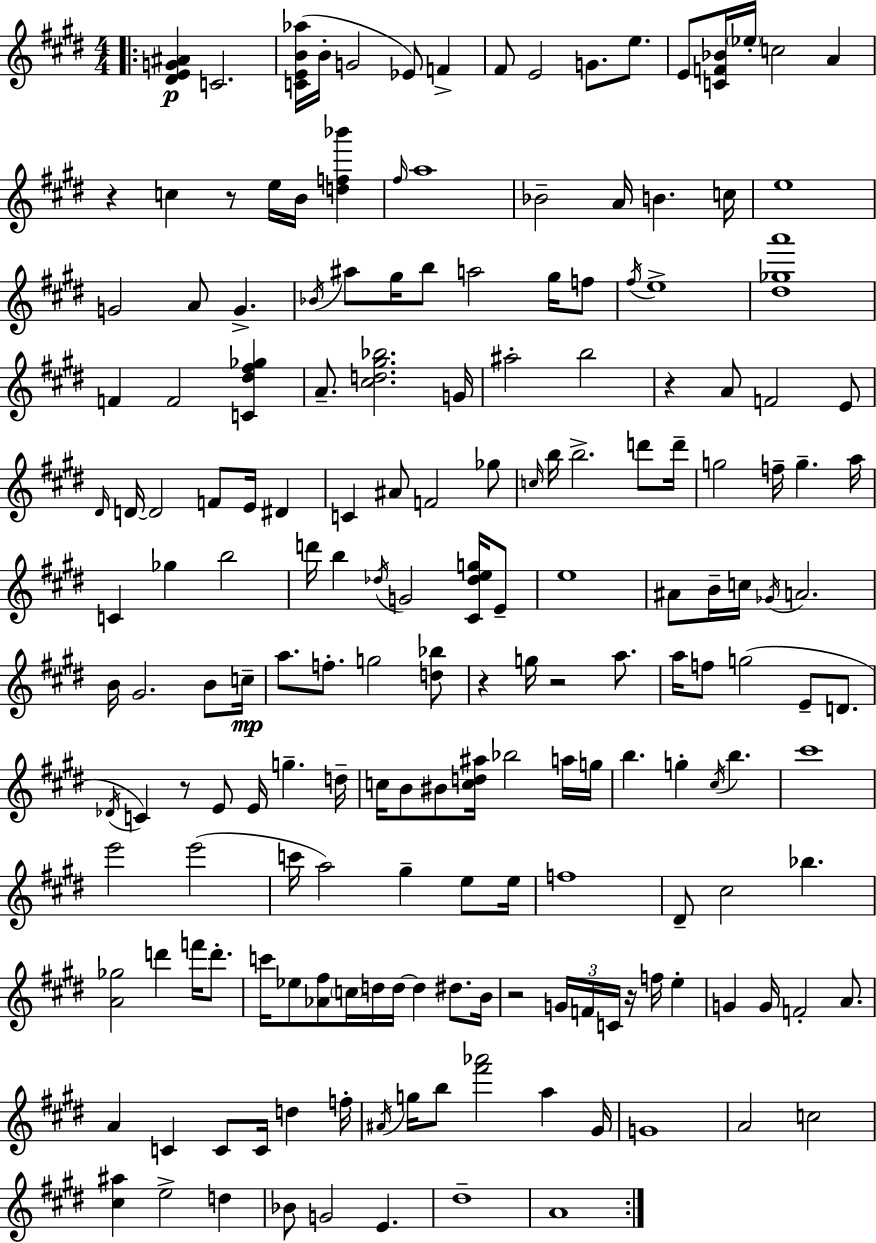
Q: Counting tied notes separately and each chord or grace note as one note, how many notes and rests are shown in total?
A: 182